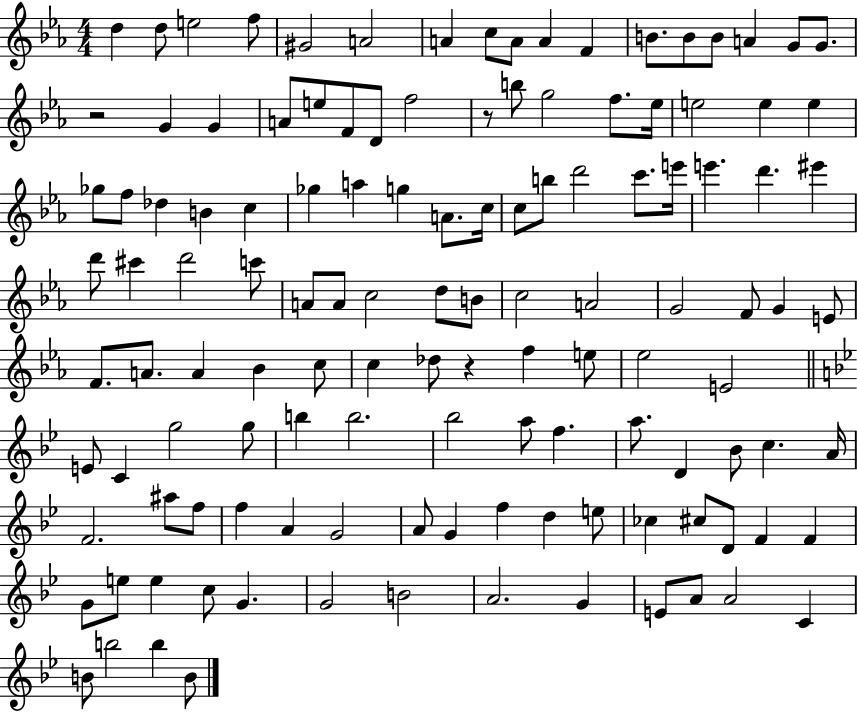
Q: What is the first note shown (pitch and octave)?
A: D5